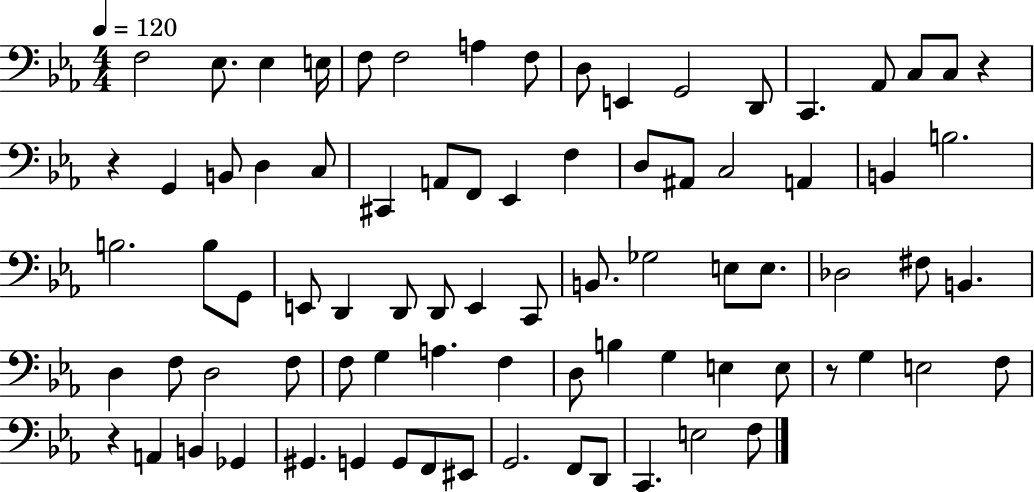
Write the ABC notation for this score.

X:1
T:
M:4/4
L:1/8
Q:1/4=120
K:Eb clef=bass
F,4 E,3/2 E,2 =E,/2 | F, F,4 =A,2 F, | D, =E,,2 G,,4 D,, | C,,3 A,, C, C, z2 |
z2 G,,2 =B,, D,2 C, | ^C,,2 =A,, F,, E,,2 F,2 | D, ^A,, C,4 =A,,2 | =B,,2 =B,6 |
=B,6 =B, G,, | =E,, D,,2 D,, D,, =E,,2 C,, | =B,,3/2 _G,4 =E, =E,3/2 | _D,4 ^F, =B,,3 |
D,2 F, D,4 F, | F, G,2 =A,3 F,2 | D, =B,2 G,2 =E,2 =E, | z G,2 =E,4 F, |
z2 =A,,2 =B,,2 _G,,2 | ^G,,3 =G,,2 =G,, F,, ^E,, | G,,6 F,, D,, | C,,3 =E,4 F, |]